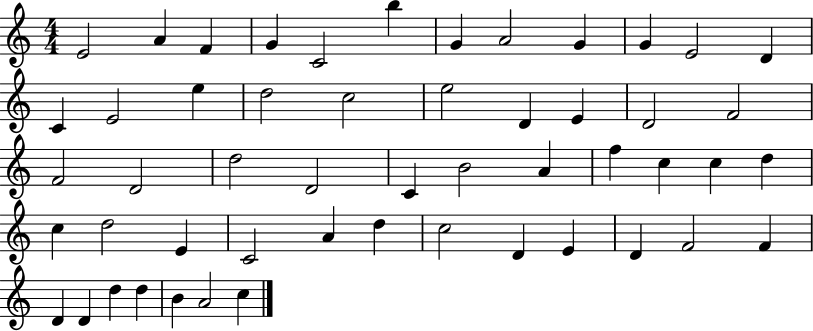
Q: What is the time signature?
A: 4/4